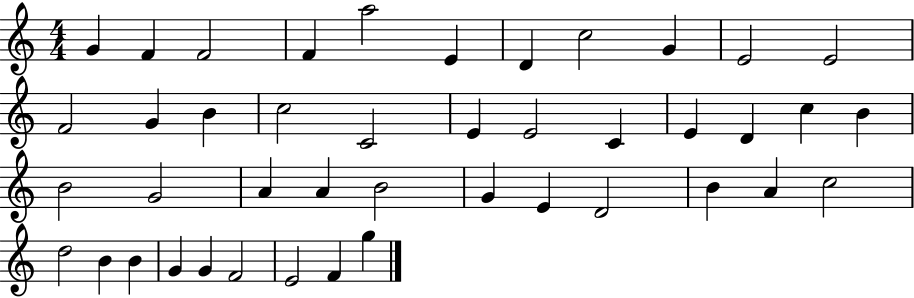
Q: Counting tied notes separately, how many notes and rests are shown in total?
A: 43